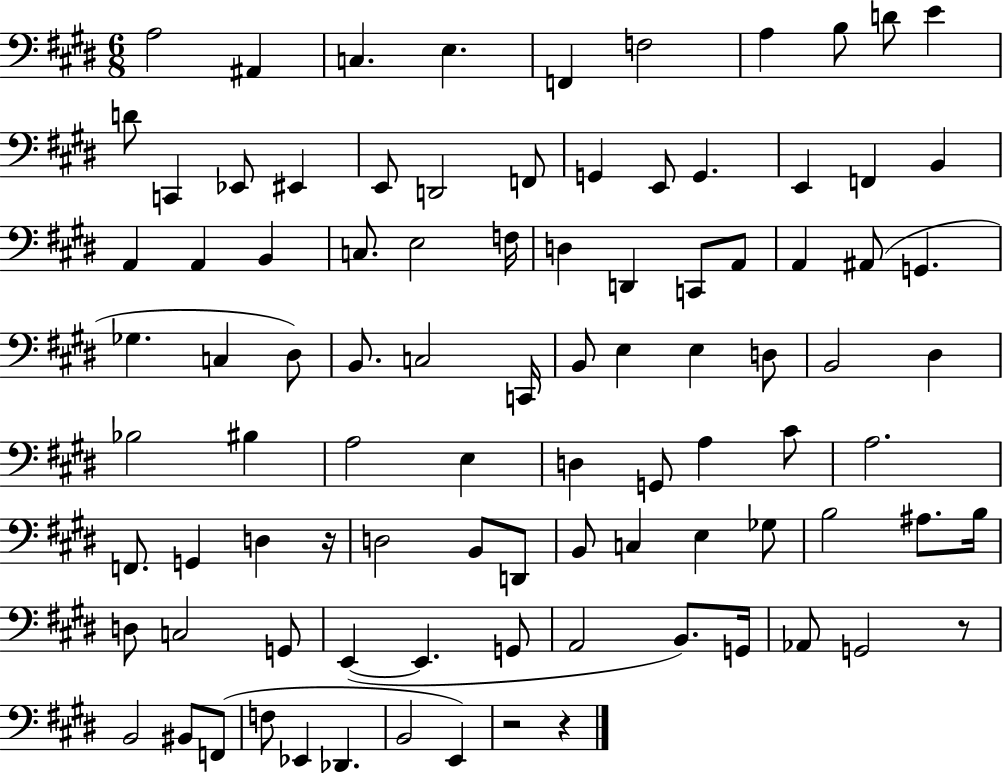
A3/h A#2/q C3/q. E3/q. F2/q F3/h A3/q B3/e D4/e E4/q D4/e C2/q Eb2/e E#2/q E2/e D2/h F2/e G2/q E2/e G2/q. E2/q F2/q B2/q A2/q A2/q B2/q C3/e. E3/h F3/s D3/q D2/q C2/e A2/e A2/q A#2/e G2/q. Gb3/q. C3/q D#3/e B2/e. C3/h C2/s B2/e E3/q E3/q D3/e B2/h D#3/q Bb3/h B#3/q A3/h E3/q D3/q G2/e A3/q C#4/e A3/h. F2/e. G2/q D3/q R/s D3/h B2/e D2/e B2/e C3/q E3/q Gb3/e B3/h A#3/e. B3/s D3/e C3/h G2/e E2/q E2/q. G2/e A2/h B2/e. G2/s Ab2/e G2/h R/e B2/h B#2/e F2/e F3/e Eb2/q Db2/q. B2/h E2/q R/h R/q